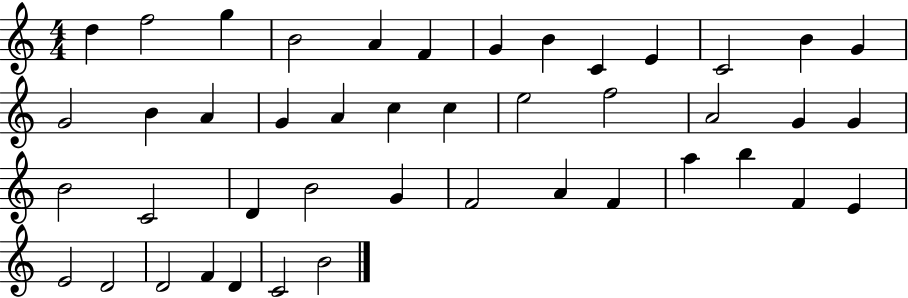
D5/q F5/h G5/q B4/h A4/q F4/q G4/q B4/q C4/q E4/q C4/h B4/q G4/q G4/h B4/q A4/q G4/q A4/q C5/q C5/q E5/h F5/h A4/h G4/q G4/q B4/h C4/h D4/q B4/h G4/q F4/h A4/q F4/q A5/q B5/q F4/q E4/q E4/h D4/h D4/h F4/q D4/q C4/h B4/h